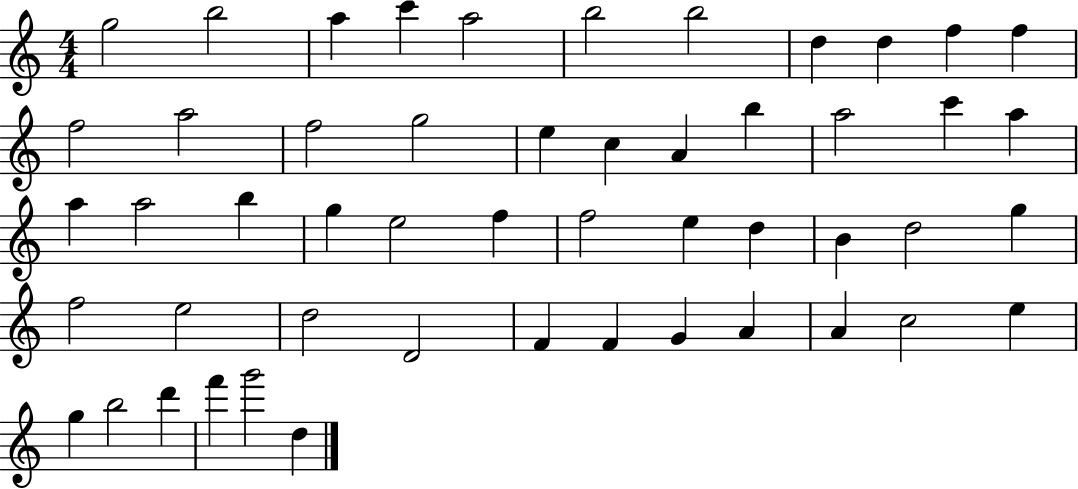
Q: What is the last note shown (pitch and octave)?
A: D5